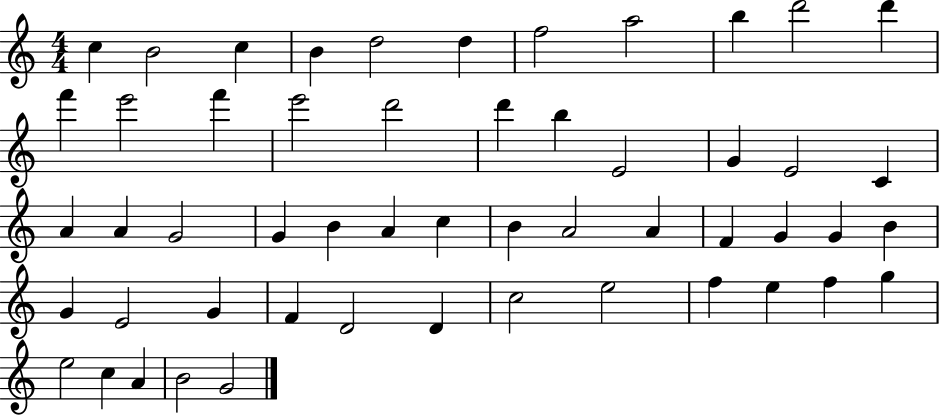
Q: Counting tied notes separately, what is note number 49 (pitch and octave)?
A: E5